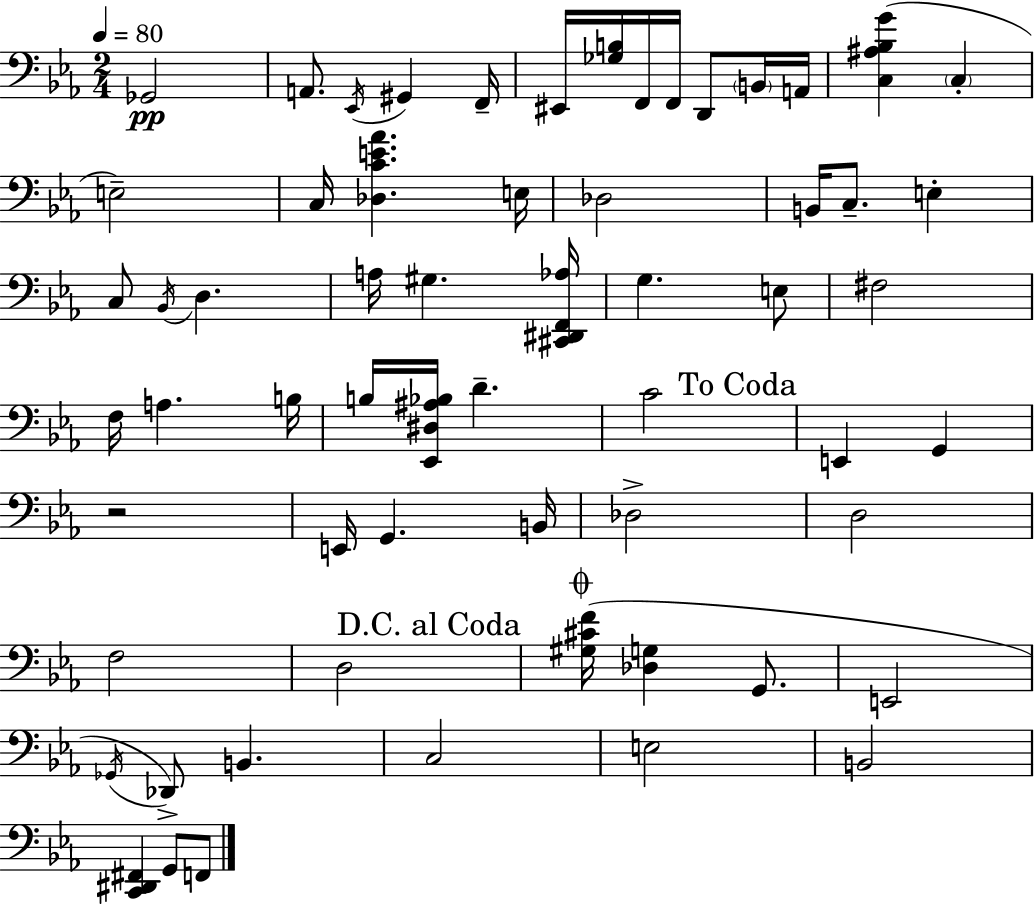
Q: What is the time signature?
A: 2/4